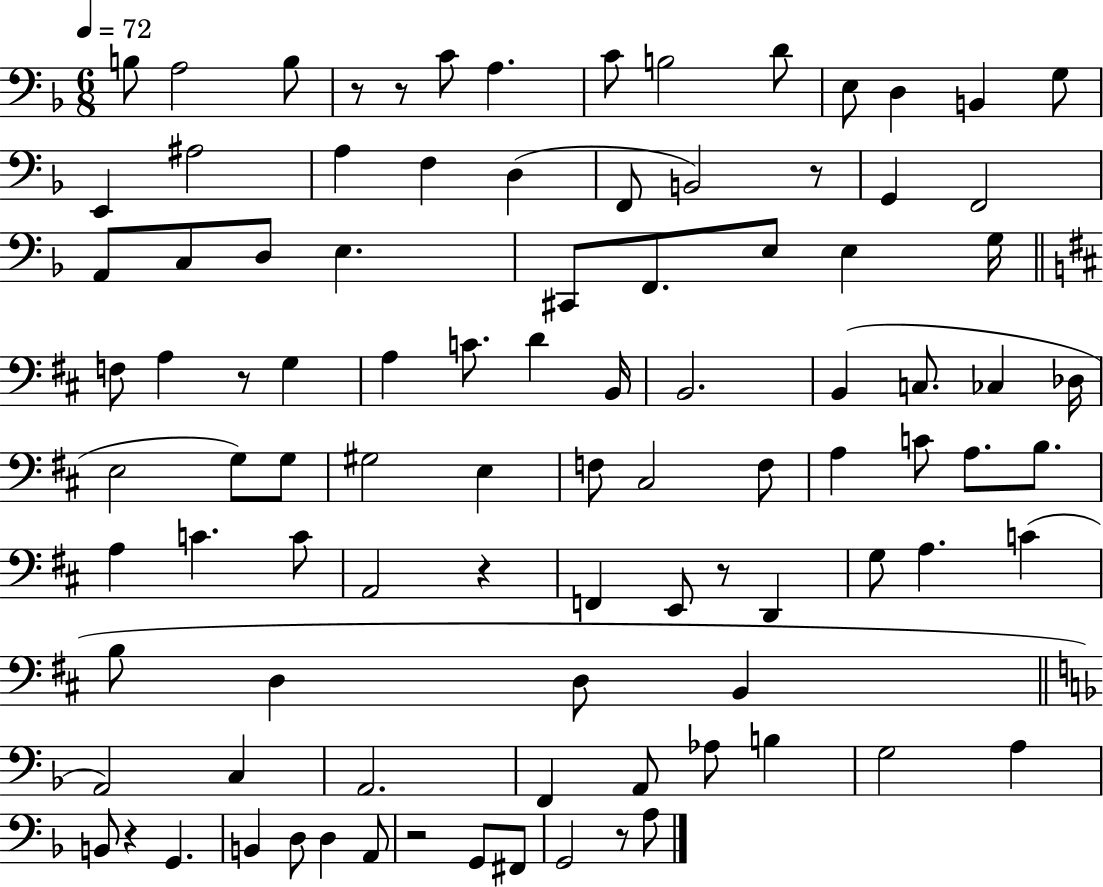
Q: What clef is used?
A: bass